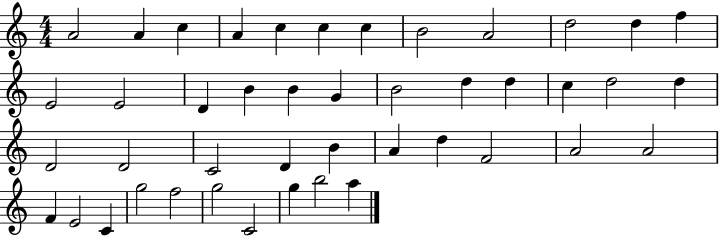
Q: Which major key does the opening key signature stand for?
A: C major